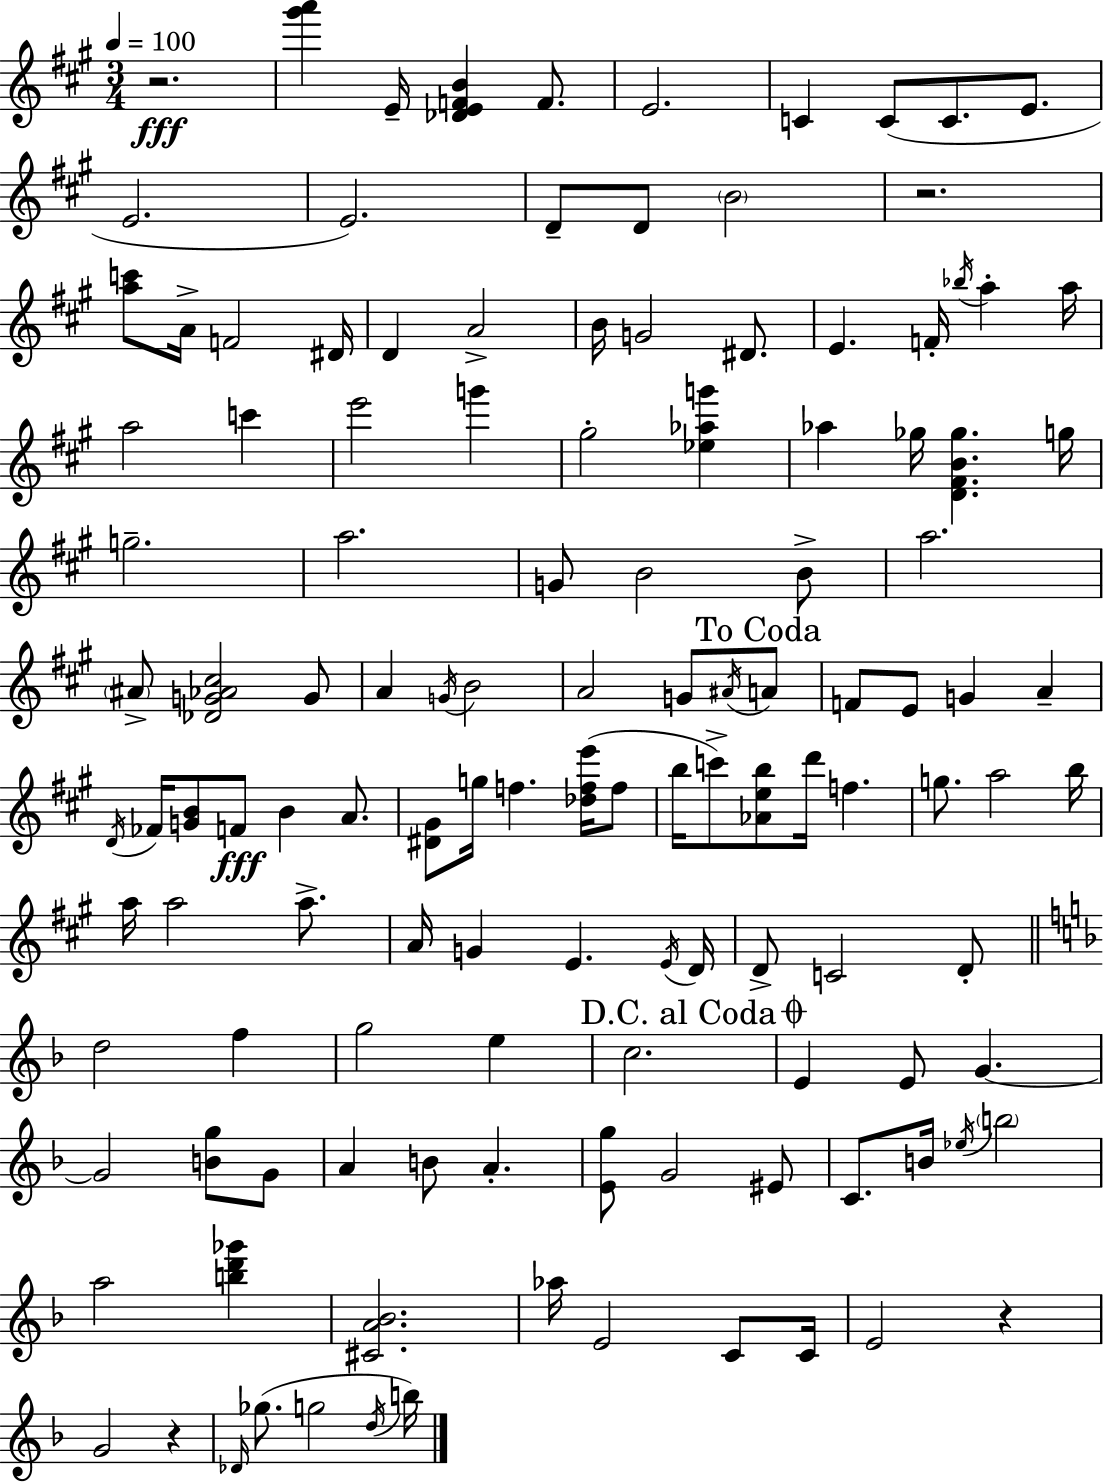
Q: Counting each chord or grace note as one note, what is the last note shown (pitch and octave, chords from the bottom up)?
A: B5